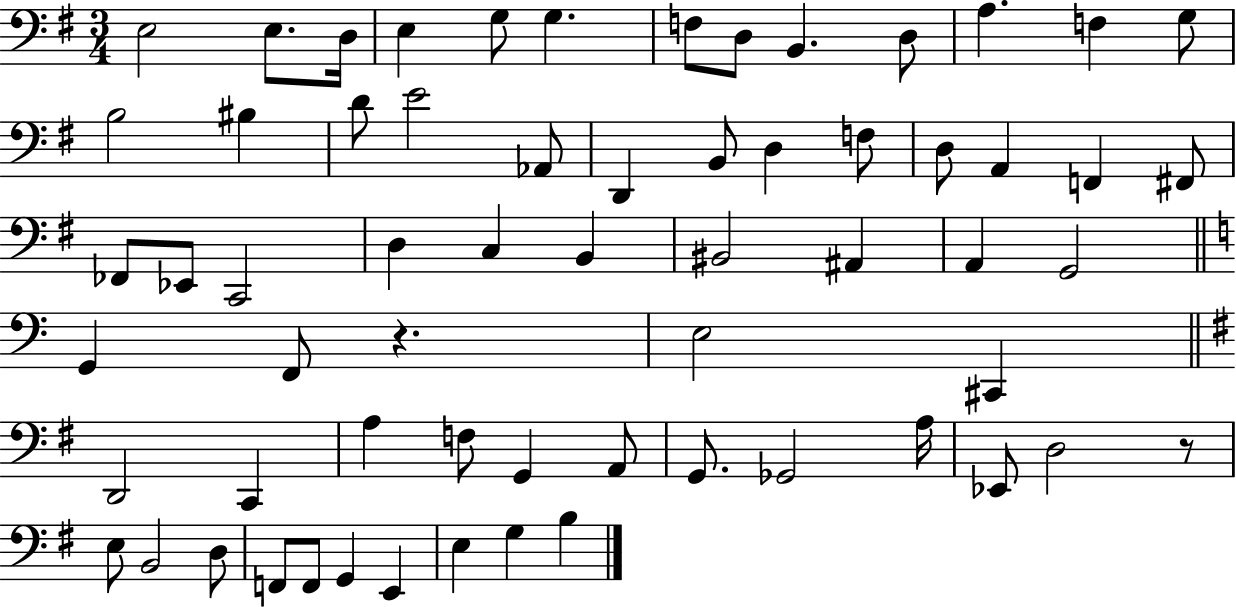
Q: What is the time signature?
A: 3/4